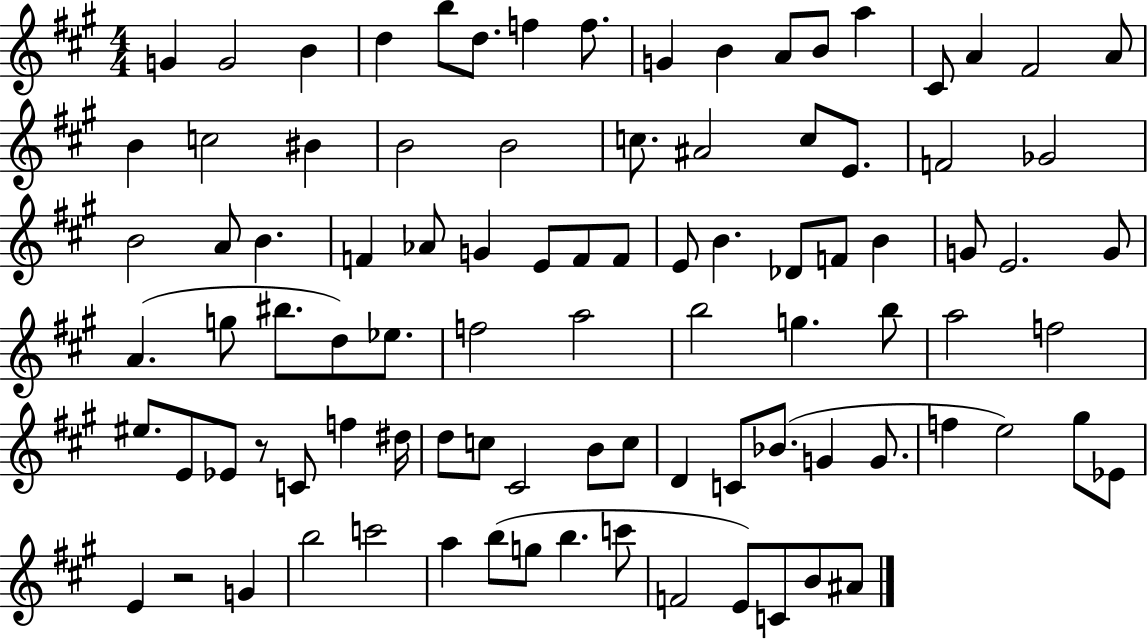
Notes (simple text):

G4/q G4/h B4/q D5/q B5/e D5/e. F5/q F5/e. G4/q B4/q A4/e B4/e A5/q C#4/e A4/q F#4/h A4/e B4/q C5/h B#4/q B4/h B4/h C5/e. A#4/h C5/e E4/e. F4/h Gb4/h B4/h A4/e B4/q. F4/q Ab4/e G4/q E4/e F4/e F4/e E4/e B4/q. Db4/e F4/e B4/q G4/e E4/h. G4/e A4/q. G5/e B#5/e. D5/e Eb5/e. F5/h A5/h B5/h G5/q. B5/e A5/h F5/h E#5/e. E4/e Eb4/e R/e C4/e F5/q D#5/s D5/e C5/e C#4/h B4/e C5/e D4/q C4/e Bb4/e. G4/q G4/e. F5/q E5/h G#5/e Eb4/e E4/q R/h G4/q B5/h C6/h A5/q B5/e G5/e B5/q. C6/e F4/h E4/e C4/e B4/e A#4/e